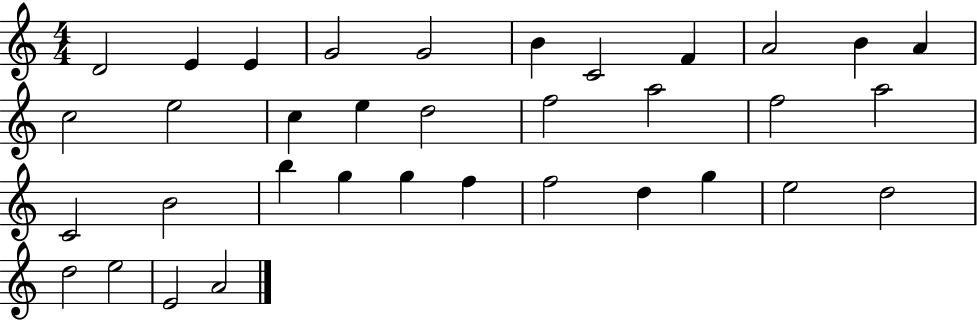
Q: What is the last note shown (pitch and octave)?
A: A4